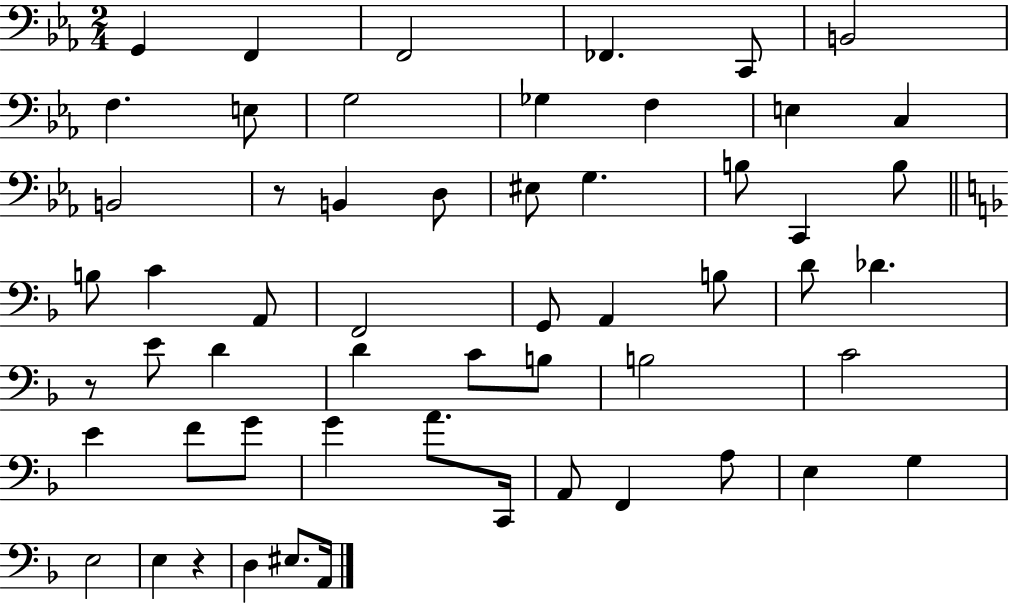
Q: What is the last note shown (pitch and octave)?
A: A2